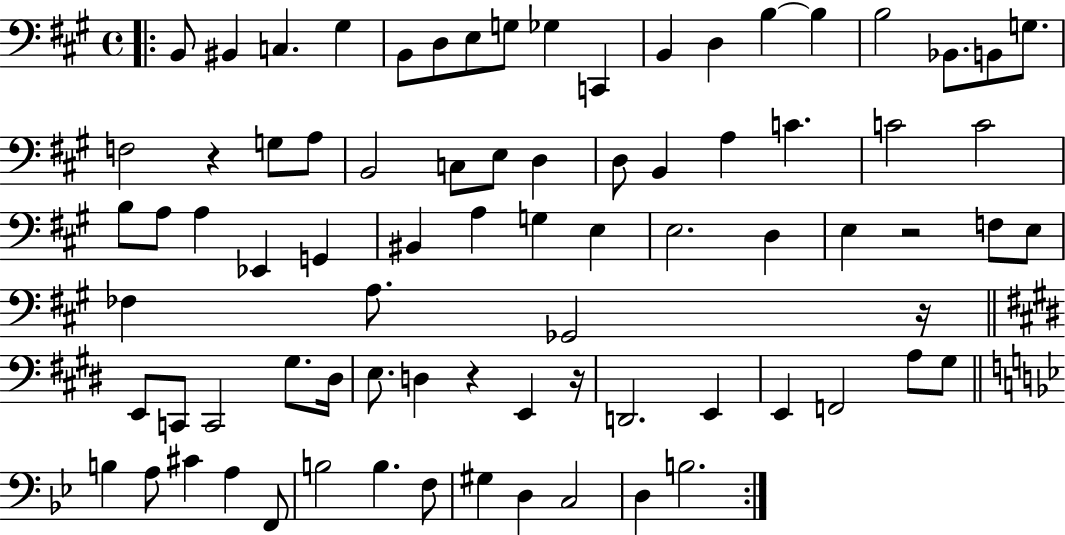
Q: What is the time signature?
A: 4/4